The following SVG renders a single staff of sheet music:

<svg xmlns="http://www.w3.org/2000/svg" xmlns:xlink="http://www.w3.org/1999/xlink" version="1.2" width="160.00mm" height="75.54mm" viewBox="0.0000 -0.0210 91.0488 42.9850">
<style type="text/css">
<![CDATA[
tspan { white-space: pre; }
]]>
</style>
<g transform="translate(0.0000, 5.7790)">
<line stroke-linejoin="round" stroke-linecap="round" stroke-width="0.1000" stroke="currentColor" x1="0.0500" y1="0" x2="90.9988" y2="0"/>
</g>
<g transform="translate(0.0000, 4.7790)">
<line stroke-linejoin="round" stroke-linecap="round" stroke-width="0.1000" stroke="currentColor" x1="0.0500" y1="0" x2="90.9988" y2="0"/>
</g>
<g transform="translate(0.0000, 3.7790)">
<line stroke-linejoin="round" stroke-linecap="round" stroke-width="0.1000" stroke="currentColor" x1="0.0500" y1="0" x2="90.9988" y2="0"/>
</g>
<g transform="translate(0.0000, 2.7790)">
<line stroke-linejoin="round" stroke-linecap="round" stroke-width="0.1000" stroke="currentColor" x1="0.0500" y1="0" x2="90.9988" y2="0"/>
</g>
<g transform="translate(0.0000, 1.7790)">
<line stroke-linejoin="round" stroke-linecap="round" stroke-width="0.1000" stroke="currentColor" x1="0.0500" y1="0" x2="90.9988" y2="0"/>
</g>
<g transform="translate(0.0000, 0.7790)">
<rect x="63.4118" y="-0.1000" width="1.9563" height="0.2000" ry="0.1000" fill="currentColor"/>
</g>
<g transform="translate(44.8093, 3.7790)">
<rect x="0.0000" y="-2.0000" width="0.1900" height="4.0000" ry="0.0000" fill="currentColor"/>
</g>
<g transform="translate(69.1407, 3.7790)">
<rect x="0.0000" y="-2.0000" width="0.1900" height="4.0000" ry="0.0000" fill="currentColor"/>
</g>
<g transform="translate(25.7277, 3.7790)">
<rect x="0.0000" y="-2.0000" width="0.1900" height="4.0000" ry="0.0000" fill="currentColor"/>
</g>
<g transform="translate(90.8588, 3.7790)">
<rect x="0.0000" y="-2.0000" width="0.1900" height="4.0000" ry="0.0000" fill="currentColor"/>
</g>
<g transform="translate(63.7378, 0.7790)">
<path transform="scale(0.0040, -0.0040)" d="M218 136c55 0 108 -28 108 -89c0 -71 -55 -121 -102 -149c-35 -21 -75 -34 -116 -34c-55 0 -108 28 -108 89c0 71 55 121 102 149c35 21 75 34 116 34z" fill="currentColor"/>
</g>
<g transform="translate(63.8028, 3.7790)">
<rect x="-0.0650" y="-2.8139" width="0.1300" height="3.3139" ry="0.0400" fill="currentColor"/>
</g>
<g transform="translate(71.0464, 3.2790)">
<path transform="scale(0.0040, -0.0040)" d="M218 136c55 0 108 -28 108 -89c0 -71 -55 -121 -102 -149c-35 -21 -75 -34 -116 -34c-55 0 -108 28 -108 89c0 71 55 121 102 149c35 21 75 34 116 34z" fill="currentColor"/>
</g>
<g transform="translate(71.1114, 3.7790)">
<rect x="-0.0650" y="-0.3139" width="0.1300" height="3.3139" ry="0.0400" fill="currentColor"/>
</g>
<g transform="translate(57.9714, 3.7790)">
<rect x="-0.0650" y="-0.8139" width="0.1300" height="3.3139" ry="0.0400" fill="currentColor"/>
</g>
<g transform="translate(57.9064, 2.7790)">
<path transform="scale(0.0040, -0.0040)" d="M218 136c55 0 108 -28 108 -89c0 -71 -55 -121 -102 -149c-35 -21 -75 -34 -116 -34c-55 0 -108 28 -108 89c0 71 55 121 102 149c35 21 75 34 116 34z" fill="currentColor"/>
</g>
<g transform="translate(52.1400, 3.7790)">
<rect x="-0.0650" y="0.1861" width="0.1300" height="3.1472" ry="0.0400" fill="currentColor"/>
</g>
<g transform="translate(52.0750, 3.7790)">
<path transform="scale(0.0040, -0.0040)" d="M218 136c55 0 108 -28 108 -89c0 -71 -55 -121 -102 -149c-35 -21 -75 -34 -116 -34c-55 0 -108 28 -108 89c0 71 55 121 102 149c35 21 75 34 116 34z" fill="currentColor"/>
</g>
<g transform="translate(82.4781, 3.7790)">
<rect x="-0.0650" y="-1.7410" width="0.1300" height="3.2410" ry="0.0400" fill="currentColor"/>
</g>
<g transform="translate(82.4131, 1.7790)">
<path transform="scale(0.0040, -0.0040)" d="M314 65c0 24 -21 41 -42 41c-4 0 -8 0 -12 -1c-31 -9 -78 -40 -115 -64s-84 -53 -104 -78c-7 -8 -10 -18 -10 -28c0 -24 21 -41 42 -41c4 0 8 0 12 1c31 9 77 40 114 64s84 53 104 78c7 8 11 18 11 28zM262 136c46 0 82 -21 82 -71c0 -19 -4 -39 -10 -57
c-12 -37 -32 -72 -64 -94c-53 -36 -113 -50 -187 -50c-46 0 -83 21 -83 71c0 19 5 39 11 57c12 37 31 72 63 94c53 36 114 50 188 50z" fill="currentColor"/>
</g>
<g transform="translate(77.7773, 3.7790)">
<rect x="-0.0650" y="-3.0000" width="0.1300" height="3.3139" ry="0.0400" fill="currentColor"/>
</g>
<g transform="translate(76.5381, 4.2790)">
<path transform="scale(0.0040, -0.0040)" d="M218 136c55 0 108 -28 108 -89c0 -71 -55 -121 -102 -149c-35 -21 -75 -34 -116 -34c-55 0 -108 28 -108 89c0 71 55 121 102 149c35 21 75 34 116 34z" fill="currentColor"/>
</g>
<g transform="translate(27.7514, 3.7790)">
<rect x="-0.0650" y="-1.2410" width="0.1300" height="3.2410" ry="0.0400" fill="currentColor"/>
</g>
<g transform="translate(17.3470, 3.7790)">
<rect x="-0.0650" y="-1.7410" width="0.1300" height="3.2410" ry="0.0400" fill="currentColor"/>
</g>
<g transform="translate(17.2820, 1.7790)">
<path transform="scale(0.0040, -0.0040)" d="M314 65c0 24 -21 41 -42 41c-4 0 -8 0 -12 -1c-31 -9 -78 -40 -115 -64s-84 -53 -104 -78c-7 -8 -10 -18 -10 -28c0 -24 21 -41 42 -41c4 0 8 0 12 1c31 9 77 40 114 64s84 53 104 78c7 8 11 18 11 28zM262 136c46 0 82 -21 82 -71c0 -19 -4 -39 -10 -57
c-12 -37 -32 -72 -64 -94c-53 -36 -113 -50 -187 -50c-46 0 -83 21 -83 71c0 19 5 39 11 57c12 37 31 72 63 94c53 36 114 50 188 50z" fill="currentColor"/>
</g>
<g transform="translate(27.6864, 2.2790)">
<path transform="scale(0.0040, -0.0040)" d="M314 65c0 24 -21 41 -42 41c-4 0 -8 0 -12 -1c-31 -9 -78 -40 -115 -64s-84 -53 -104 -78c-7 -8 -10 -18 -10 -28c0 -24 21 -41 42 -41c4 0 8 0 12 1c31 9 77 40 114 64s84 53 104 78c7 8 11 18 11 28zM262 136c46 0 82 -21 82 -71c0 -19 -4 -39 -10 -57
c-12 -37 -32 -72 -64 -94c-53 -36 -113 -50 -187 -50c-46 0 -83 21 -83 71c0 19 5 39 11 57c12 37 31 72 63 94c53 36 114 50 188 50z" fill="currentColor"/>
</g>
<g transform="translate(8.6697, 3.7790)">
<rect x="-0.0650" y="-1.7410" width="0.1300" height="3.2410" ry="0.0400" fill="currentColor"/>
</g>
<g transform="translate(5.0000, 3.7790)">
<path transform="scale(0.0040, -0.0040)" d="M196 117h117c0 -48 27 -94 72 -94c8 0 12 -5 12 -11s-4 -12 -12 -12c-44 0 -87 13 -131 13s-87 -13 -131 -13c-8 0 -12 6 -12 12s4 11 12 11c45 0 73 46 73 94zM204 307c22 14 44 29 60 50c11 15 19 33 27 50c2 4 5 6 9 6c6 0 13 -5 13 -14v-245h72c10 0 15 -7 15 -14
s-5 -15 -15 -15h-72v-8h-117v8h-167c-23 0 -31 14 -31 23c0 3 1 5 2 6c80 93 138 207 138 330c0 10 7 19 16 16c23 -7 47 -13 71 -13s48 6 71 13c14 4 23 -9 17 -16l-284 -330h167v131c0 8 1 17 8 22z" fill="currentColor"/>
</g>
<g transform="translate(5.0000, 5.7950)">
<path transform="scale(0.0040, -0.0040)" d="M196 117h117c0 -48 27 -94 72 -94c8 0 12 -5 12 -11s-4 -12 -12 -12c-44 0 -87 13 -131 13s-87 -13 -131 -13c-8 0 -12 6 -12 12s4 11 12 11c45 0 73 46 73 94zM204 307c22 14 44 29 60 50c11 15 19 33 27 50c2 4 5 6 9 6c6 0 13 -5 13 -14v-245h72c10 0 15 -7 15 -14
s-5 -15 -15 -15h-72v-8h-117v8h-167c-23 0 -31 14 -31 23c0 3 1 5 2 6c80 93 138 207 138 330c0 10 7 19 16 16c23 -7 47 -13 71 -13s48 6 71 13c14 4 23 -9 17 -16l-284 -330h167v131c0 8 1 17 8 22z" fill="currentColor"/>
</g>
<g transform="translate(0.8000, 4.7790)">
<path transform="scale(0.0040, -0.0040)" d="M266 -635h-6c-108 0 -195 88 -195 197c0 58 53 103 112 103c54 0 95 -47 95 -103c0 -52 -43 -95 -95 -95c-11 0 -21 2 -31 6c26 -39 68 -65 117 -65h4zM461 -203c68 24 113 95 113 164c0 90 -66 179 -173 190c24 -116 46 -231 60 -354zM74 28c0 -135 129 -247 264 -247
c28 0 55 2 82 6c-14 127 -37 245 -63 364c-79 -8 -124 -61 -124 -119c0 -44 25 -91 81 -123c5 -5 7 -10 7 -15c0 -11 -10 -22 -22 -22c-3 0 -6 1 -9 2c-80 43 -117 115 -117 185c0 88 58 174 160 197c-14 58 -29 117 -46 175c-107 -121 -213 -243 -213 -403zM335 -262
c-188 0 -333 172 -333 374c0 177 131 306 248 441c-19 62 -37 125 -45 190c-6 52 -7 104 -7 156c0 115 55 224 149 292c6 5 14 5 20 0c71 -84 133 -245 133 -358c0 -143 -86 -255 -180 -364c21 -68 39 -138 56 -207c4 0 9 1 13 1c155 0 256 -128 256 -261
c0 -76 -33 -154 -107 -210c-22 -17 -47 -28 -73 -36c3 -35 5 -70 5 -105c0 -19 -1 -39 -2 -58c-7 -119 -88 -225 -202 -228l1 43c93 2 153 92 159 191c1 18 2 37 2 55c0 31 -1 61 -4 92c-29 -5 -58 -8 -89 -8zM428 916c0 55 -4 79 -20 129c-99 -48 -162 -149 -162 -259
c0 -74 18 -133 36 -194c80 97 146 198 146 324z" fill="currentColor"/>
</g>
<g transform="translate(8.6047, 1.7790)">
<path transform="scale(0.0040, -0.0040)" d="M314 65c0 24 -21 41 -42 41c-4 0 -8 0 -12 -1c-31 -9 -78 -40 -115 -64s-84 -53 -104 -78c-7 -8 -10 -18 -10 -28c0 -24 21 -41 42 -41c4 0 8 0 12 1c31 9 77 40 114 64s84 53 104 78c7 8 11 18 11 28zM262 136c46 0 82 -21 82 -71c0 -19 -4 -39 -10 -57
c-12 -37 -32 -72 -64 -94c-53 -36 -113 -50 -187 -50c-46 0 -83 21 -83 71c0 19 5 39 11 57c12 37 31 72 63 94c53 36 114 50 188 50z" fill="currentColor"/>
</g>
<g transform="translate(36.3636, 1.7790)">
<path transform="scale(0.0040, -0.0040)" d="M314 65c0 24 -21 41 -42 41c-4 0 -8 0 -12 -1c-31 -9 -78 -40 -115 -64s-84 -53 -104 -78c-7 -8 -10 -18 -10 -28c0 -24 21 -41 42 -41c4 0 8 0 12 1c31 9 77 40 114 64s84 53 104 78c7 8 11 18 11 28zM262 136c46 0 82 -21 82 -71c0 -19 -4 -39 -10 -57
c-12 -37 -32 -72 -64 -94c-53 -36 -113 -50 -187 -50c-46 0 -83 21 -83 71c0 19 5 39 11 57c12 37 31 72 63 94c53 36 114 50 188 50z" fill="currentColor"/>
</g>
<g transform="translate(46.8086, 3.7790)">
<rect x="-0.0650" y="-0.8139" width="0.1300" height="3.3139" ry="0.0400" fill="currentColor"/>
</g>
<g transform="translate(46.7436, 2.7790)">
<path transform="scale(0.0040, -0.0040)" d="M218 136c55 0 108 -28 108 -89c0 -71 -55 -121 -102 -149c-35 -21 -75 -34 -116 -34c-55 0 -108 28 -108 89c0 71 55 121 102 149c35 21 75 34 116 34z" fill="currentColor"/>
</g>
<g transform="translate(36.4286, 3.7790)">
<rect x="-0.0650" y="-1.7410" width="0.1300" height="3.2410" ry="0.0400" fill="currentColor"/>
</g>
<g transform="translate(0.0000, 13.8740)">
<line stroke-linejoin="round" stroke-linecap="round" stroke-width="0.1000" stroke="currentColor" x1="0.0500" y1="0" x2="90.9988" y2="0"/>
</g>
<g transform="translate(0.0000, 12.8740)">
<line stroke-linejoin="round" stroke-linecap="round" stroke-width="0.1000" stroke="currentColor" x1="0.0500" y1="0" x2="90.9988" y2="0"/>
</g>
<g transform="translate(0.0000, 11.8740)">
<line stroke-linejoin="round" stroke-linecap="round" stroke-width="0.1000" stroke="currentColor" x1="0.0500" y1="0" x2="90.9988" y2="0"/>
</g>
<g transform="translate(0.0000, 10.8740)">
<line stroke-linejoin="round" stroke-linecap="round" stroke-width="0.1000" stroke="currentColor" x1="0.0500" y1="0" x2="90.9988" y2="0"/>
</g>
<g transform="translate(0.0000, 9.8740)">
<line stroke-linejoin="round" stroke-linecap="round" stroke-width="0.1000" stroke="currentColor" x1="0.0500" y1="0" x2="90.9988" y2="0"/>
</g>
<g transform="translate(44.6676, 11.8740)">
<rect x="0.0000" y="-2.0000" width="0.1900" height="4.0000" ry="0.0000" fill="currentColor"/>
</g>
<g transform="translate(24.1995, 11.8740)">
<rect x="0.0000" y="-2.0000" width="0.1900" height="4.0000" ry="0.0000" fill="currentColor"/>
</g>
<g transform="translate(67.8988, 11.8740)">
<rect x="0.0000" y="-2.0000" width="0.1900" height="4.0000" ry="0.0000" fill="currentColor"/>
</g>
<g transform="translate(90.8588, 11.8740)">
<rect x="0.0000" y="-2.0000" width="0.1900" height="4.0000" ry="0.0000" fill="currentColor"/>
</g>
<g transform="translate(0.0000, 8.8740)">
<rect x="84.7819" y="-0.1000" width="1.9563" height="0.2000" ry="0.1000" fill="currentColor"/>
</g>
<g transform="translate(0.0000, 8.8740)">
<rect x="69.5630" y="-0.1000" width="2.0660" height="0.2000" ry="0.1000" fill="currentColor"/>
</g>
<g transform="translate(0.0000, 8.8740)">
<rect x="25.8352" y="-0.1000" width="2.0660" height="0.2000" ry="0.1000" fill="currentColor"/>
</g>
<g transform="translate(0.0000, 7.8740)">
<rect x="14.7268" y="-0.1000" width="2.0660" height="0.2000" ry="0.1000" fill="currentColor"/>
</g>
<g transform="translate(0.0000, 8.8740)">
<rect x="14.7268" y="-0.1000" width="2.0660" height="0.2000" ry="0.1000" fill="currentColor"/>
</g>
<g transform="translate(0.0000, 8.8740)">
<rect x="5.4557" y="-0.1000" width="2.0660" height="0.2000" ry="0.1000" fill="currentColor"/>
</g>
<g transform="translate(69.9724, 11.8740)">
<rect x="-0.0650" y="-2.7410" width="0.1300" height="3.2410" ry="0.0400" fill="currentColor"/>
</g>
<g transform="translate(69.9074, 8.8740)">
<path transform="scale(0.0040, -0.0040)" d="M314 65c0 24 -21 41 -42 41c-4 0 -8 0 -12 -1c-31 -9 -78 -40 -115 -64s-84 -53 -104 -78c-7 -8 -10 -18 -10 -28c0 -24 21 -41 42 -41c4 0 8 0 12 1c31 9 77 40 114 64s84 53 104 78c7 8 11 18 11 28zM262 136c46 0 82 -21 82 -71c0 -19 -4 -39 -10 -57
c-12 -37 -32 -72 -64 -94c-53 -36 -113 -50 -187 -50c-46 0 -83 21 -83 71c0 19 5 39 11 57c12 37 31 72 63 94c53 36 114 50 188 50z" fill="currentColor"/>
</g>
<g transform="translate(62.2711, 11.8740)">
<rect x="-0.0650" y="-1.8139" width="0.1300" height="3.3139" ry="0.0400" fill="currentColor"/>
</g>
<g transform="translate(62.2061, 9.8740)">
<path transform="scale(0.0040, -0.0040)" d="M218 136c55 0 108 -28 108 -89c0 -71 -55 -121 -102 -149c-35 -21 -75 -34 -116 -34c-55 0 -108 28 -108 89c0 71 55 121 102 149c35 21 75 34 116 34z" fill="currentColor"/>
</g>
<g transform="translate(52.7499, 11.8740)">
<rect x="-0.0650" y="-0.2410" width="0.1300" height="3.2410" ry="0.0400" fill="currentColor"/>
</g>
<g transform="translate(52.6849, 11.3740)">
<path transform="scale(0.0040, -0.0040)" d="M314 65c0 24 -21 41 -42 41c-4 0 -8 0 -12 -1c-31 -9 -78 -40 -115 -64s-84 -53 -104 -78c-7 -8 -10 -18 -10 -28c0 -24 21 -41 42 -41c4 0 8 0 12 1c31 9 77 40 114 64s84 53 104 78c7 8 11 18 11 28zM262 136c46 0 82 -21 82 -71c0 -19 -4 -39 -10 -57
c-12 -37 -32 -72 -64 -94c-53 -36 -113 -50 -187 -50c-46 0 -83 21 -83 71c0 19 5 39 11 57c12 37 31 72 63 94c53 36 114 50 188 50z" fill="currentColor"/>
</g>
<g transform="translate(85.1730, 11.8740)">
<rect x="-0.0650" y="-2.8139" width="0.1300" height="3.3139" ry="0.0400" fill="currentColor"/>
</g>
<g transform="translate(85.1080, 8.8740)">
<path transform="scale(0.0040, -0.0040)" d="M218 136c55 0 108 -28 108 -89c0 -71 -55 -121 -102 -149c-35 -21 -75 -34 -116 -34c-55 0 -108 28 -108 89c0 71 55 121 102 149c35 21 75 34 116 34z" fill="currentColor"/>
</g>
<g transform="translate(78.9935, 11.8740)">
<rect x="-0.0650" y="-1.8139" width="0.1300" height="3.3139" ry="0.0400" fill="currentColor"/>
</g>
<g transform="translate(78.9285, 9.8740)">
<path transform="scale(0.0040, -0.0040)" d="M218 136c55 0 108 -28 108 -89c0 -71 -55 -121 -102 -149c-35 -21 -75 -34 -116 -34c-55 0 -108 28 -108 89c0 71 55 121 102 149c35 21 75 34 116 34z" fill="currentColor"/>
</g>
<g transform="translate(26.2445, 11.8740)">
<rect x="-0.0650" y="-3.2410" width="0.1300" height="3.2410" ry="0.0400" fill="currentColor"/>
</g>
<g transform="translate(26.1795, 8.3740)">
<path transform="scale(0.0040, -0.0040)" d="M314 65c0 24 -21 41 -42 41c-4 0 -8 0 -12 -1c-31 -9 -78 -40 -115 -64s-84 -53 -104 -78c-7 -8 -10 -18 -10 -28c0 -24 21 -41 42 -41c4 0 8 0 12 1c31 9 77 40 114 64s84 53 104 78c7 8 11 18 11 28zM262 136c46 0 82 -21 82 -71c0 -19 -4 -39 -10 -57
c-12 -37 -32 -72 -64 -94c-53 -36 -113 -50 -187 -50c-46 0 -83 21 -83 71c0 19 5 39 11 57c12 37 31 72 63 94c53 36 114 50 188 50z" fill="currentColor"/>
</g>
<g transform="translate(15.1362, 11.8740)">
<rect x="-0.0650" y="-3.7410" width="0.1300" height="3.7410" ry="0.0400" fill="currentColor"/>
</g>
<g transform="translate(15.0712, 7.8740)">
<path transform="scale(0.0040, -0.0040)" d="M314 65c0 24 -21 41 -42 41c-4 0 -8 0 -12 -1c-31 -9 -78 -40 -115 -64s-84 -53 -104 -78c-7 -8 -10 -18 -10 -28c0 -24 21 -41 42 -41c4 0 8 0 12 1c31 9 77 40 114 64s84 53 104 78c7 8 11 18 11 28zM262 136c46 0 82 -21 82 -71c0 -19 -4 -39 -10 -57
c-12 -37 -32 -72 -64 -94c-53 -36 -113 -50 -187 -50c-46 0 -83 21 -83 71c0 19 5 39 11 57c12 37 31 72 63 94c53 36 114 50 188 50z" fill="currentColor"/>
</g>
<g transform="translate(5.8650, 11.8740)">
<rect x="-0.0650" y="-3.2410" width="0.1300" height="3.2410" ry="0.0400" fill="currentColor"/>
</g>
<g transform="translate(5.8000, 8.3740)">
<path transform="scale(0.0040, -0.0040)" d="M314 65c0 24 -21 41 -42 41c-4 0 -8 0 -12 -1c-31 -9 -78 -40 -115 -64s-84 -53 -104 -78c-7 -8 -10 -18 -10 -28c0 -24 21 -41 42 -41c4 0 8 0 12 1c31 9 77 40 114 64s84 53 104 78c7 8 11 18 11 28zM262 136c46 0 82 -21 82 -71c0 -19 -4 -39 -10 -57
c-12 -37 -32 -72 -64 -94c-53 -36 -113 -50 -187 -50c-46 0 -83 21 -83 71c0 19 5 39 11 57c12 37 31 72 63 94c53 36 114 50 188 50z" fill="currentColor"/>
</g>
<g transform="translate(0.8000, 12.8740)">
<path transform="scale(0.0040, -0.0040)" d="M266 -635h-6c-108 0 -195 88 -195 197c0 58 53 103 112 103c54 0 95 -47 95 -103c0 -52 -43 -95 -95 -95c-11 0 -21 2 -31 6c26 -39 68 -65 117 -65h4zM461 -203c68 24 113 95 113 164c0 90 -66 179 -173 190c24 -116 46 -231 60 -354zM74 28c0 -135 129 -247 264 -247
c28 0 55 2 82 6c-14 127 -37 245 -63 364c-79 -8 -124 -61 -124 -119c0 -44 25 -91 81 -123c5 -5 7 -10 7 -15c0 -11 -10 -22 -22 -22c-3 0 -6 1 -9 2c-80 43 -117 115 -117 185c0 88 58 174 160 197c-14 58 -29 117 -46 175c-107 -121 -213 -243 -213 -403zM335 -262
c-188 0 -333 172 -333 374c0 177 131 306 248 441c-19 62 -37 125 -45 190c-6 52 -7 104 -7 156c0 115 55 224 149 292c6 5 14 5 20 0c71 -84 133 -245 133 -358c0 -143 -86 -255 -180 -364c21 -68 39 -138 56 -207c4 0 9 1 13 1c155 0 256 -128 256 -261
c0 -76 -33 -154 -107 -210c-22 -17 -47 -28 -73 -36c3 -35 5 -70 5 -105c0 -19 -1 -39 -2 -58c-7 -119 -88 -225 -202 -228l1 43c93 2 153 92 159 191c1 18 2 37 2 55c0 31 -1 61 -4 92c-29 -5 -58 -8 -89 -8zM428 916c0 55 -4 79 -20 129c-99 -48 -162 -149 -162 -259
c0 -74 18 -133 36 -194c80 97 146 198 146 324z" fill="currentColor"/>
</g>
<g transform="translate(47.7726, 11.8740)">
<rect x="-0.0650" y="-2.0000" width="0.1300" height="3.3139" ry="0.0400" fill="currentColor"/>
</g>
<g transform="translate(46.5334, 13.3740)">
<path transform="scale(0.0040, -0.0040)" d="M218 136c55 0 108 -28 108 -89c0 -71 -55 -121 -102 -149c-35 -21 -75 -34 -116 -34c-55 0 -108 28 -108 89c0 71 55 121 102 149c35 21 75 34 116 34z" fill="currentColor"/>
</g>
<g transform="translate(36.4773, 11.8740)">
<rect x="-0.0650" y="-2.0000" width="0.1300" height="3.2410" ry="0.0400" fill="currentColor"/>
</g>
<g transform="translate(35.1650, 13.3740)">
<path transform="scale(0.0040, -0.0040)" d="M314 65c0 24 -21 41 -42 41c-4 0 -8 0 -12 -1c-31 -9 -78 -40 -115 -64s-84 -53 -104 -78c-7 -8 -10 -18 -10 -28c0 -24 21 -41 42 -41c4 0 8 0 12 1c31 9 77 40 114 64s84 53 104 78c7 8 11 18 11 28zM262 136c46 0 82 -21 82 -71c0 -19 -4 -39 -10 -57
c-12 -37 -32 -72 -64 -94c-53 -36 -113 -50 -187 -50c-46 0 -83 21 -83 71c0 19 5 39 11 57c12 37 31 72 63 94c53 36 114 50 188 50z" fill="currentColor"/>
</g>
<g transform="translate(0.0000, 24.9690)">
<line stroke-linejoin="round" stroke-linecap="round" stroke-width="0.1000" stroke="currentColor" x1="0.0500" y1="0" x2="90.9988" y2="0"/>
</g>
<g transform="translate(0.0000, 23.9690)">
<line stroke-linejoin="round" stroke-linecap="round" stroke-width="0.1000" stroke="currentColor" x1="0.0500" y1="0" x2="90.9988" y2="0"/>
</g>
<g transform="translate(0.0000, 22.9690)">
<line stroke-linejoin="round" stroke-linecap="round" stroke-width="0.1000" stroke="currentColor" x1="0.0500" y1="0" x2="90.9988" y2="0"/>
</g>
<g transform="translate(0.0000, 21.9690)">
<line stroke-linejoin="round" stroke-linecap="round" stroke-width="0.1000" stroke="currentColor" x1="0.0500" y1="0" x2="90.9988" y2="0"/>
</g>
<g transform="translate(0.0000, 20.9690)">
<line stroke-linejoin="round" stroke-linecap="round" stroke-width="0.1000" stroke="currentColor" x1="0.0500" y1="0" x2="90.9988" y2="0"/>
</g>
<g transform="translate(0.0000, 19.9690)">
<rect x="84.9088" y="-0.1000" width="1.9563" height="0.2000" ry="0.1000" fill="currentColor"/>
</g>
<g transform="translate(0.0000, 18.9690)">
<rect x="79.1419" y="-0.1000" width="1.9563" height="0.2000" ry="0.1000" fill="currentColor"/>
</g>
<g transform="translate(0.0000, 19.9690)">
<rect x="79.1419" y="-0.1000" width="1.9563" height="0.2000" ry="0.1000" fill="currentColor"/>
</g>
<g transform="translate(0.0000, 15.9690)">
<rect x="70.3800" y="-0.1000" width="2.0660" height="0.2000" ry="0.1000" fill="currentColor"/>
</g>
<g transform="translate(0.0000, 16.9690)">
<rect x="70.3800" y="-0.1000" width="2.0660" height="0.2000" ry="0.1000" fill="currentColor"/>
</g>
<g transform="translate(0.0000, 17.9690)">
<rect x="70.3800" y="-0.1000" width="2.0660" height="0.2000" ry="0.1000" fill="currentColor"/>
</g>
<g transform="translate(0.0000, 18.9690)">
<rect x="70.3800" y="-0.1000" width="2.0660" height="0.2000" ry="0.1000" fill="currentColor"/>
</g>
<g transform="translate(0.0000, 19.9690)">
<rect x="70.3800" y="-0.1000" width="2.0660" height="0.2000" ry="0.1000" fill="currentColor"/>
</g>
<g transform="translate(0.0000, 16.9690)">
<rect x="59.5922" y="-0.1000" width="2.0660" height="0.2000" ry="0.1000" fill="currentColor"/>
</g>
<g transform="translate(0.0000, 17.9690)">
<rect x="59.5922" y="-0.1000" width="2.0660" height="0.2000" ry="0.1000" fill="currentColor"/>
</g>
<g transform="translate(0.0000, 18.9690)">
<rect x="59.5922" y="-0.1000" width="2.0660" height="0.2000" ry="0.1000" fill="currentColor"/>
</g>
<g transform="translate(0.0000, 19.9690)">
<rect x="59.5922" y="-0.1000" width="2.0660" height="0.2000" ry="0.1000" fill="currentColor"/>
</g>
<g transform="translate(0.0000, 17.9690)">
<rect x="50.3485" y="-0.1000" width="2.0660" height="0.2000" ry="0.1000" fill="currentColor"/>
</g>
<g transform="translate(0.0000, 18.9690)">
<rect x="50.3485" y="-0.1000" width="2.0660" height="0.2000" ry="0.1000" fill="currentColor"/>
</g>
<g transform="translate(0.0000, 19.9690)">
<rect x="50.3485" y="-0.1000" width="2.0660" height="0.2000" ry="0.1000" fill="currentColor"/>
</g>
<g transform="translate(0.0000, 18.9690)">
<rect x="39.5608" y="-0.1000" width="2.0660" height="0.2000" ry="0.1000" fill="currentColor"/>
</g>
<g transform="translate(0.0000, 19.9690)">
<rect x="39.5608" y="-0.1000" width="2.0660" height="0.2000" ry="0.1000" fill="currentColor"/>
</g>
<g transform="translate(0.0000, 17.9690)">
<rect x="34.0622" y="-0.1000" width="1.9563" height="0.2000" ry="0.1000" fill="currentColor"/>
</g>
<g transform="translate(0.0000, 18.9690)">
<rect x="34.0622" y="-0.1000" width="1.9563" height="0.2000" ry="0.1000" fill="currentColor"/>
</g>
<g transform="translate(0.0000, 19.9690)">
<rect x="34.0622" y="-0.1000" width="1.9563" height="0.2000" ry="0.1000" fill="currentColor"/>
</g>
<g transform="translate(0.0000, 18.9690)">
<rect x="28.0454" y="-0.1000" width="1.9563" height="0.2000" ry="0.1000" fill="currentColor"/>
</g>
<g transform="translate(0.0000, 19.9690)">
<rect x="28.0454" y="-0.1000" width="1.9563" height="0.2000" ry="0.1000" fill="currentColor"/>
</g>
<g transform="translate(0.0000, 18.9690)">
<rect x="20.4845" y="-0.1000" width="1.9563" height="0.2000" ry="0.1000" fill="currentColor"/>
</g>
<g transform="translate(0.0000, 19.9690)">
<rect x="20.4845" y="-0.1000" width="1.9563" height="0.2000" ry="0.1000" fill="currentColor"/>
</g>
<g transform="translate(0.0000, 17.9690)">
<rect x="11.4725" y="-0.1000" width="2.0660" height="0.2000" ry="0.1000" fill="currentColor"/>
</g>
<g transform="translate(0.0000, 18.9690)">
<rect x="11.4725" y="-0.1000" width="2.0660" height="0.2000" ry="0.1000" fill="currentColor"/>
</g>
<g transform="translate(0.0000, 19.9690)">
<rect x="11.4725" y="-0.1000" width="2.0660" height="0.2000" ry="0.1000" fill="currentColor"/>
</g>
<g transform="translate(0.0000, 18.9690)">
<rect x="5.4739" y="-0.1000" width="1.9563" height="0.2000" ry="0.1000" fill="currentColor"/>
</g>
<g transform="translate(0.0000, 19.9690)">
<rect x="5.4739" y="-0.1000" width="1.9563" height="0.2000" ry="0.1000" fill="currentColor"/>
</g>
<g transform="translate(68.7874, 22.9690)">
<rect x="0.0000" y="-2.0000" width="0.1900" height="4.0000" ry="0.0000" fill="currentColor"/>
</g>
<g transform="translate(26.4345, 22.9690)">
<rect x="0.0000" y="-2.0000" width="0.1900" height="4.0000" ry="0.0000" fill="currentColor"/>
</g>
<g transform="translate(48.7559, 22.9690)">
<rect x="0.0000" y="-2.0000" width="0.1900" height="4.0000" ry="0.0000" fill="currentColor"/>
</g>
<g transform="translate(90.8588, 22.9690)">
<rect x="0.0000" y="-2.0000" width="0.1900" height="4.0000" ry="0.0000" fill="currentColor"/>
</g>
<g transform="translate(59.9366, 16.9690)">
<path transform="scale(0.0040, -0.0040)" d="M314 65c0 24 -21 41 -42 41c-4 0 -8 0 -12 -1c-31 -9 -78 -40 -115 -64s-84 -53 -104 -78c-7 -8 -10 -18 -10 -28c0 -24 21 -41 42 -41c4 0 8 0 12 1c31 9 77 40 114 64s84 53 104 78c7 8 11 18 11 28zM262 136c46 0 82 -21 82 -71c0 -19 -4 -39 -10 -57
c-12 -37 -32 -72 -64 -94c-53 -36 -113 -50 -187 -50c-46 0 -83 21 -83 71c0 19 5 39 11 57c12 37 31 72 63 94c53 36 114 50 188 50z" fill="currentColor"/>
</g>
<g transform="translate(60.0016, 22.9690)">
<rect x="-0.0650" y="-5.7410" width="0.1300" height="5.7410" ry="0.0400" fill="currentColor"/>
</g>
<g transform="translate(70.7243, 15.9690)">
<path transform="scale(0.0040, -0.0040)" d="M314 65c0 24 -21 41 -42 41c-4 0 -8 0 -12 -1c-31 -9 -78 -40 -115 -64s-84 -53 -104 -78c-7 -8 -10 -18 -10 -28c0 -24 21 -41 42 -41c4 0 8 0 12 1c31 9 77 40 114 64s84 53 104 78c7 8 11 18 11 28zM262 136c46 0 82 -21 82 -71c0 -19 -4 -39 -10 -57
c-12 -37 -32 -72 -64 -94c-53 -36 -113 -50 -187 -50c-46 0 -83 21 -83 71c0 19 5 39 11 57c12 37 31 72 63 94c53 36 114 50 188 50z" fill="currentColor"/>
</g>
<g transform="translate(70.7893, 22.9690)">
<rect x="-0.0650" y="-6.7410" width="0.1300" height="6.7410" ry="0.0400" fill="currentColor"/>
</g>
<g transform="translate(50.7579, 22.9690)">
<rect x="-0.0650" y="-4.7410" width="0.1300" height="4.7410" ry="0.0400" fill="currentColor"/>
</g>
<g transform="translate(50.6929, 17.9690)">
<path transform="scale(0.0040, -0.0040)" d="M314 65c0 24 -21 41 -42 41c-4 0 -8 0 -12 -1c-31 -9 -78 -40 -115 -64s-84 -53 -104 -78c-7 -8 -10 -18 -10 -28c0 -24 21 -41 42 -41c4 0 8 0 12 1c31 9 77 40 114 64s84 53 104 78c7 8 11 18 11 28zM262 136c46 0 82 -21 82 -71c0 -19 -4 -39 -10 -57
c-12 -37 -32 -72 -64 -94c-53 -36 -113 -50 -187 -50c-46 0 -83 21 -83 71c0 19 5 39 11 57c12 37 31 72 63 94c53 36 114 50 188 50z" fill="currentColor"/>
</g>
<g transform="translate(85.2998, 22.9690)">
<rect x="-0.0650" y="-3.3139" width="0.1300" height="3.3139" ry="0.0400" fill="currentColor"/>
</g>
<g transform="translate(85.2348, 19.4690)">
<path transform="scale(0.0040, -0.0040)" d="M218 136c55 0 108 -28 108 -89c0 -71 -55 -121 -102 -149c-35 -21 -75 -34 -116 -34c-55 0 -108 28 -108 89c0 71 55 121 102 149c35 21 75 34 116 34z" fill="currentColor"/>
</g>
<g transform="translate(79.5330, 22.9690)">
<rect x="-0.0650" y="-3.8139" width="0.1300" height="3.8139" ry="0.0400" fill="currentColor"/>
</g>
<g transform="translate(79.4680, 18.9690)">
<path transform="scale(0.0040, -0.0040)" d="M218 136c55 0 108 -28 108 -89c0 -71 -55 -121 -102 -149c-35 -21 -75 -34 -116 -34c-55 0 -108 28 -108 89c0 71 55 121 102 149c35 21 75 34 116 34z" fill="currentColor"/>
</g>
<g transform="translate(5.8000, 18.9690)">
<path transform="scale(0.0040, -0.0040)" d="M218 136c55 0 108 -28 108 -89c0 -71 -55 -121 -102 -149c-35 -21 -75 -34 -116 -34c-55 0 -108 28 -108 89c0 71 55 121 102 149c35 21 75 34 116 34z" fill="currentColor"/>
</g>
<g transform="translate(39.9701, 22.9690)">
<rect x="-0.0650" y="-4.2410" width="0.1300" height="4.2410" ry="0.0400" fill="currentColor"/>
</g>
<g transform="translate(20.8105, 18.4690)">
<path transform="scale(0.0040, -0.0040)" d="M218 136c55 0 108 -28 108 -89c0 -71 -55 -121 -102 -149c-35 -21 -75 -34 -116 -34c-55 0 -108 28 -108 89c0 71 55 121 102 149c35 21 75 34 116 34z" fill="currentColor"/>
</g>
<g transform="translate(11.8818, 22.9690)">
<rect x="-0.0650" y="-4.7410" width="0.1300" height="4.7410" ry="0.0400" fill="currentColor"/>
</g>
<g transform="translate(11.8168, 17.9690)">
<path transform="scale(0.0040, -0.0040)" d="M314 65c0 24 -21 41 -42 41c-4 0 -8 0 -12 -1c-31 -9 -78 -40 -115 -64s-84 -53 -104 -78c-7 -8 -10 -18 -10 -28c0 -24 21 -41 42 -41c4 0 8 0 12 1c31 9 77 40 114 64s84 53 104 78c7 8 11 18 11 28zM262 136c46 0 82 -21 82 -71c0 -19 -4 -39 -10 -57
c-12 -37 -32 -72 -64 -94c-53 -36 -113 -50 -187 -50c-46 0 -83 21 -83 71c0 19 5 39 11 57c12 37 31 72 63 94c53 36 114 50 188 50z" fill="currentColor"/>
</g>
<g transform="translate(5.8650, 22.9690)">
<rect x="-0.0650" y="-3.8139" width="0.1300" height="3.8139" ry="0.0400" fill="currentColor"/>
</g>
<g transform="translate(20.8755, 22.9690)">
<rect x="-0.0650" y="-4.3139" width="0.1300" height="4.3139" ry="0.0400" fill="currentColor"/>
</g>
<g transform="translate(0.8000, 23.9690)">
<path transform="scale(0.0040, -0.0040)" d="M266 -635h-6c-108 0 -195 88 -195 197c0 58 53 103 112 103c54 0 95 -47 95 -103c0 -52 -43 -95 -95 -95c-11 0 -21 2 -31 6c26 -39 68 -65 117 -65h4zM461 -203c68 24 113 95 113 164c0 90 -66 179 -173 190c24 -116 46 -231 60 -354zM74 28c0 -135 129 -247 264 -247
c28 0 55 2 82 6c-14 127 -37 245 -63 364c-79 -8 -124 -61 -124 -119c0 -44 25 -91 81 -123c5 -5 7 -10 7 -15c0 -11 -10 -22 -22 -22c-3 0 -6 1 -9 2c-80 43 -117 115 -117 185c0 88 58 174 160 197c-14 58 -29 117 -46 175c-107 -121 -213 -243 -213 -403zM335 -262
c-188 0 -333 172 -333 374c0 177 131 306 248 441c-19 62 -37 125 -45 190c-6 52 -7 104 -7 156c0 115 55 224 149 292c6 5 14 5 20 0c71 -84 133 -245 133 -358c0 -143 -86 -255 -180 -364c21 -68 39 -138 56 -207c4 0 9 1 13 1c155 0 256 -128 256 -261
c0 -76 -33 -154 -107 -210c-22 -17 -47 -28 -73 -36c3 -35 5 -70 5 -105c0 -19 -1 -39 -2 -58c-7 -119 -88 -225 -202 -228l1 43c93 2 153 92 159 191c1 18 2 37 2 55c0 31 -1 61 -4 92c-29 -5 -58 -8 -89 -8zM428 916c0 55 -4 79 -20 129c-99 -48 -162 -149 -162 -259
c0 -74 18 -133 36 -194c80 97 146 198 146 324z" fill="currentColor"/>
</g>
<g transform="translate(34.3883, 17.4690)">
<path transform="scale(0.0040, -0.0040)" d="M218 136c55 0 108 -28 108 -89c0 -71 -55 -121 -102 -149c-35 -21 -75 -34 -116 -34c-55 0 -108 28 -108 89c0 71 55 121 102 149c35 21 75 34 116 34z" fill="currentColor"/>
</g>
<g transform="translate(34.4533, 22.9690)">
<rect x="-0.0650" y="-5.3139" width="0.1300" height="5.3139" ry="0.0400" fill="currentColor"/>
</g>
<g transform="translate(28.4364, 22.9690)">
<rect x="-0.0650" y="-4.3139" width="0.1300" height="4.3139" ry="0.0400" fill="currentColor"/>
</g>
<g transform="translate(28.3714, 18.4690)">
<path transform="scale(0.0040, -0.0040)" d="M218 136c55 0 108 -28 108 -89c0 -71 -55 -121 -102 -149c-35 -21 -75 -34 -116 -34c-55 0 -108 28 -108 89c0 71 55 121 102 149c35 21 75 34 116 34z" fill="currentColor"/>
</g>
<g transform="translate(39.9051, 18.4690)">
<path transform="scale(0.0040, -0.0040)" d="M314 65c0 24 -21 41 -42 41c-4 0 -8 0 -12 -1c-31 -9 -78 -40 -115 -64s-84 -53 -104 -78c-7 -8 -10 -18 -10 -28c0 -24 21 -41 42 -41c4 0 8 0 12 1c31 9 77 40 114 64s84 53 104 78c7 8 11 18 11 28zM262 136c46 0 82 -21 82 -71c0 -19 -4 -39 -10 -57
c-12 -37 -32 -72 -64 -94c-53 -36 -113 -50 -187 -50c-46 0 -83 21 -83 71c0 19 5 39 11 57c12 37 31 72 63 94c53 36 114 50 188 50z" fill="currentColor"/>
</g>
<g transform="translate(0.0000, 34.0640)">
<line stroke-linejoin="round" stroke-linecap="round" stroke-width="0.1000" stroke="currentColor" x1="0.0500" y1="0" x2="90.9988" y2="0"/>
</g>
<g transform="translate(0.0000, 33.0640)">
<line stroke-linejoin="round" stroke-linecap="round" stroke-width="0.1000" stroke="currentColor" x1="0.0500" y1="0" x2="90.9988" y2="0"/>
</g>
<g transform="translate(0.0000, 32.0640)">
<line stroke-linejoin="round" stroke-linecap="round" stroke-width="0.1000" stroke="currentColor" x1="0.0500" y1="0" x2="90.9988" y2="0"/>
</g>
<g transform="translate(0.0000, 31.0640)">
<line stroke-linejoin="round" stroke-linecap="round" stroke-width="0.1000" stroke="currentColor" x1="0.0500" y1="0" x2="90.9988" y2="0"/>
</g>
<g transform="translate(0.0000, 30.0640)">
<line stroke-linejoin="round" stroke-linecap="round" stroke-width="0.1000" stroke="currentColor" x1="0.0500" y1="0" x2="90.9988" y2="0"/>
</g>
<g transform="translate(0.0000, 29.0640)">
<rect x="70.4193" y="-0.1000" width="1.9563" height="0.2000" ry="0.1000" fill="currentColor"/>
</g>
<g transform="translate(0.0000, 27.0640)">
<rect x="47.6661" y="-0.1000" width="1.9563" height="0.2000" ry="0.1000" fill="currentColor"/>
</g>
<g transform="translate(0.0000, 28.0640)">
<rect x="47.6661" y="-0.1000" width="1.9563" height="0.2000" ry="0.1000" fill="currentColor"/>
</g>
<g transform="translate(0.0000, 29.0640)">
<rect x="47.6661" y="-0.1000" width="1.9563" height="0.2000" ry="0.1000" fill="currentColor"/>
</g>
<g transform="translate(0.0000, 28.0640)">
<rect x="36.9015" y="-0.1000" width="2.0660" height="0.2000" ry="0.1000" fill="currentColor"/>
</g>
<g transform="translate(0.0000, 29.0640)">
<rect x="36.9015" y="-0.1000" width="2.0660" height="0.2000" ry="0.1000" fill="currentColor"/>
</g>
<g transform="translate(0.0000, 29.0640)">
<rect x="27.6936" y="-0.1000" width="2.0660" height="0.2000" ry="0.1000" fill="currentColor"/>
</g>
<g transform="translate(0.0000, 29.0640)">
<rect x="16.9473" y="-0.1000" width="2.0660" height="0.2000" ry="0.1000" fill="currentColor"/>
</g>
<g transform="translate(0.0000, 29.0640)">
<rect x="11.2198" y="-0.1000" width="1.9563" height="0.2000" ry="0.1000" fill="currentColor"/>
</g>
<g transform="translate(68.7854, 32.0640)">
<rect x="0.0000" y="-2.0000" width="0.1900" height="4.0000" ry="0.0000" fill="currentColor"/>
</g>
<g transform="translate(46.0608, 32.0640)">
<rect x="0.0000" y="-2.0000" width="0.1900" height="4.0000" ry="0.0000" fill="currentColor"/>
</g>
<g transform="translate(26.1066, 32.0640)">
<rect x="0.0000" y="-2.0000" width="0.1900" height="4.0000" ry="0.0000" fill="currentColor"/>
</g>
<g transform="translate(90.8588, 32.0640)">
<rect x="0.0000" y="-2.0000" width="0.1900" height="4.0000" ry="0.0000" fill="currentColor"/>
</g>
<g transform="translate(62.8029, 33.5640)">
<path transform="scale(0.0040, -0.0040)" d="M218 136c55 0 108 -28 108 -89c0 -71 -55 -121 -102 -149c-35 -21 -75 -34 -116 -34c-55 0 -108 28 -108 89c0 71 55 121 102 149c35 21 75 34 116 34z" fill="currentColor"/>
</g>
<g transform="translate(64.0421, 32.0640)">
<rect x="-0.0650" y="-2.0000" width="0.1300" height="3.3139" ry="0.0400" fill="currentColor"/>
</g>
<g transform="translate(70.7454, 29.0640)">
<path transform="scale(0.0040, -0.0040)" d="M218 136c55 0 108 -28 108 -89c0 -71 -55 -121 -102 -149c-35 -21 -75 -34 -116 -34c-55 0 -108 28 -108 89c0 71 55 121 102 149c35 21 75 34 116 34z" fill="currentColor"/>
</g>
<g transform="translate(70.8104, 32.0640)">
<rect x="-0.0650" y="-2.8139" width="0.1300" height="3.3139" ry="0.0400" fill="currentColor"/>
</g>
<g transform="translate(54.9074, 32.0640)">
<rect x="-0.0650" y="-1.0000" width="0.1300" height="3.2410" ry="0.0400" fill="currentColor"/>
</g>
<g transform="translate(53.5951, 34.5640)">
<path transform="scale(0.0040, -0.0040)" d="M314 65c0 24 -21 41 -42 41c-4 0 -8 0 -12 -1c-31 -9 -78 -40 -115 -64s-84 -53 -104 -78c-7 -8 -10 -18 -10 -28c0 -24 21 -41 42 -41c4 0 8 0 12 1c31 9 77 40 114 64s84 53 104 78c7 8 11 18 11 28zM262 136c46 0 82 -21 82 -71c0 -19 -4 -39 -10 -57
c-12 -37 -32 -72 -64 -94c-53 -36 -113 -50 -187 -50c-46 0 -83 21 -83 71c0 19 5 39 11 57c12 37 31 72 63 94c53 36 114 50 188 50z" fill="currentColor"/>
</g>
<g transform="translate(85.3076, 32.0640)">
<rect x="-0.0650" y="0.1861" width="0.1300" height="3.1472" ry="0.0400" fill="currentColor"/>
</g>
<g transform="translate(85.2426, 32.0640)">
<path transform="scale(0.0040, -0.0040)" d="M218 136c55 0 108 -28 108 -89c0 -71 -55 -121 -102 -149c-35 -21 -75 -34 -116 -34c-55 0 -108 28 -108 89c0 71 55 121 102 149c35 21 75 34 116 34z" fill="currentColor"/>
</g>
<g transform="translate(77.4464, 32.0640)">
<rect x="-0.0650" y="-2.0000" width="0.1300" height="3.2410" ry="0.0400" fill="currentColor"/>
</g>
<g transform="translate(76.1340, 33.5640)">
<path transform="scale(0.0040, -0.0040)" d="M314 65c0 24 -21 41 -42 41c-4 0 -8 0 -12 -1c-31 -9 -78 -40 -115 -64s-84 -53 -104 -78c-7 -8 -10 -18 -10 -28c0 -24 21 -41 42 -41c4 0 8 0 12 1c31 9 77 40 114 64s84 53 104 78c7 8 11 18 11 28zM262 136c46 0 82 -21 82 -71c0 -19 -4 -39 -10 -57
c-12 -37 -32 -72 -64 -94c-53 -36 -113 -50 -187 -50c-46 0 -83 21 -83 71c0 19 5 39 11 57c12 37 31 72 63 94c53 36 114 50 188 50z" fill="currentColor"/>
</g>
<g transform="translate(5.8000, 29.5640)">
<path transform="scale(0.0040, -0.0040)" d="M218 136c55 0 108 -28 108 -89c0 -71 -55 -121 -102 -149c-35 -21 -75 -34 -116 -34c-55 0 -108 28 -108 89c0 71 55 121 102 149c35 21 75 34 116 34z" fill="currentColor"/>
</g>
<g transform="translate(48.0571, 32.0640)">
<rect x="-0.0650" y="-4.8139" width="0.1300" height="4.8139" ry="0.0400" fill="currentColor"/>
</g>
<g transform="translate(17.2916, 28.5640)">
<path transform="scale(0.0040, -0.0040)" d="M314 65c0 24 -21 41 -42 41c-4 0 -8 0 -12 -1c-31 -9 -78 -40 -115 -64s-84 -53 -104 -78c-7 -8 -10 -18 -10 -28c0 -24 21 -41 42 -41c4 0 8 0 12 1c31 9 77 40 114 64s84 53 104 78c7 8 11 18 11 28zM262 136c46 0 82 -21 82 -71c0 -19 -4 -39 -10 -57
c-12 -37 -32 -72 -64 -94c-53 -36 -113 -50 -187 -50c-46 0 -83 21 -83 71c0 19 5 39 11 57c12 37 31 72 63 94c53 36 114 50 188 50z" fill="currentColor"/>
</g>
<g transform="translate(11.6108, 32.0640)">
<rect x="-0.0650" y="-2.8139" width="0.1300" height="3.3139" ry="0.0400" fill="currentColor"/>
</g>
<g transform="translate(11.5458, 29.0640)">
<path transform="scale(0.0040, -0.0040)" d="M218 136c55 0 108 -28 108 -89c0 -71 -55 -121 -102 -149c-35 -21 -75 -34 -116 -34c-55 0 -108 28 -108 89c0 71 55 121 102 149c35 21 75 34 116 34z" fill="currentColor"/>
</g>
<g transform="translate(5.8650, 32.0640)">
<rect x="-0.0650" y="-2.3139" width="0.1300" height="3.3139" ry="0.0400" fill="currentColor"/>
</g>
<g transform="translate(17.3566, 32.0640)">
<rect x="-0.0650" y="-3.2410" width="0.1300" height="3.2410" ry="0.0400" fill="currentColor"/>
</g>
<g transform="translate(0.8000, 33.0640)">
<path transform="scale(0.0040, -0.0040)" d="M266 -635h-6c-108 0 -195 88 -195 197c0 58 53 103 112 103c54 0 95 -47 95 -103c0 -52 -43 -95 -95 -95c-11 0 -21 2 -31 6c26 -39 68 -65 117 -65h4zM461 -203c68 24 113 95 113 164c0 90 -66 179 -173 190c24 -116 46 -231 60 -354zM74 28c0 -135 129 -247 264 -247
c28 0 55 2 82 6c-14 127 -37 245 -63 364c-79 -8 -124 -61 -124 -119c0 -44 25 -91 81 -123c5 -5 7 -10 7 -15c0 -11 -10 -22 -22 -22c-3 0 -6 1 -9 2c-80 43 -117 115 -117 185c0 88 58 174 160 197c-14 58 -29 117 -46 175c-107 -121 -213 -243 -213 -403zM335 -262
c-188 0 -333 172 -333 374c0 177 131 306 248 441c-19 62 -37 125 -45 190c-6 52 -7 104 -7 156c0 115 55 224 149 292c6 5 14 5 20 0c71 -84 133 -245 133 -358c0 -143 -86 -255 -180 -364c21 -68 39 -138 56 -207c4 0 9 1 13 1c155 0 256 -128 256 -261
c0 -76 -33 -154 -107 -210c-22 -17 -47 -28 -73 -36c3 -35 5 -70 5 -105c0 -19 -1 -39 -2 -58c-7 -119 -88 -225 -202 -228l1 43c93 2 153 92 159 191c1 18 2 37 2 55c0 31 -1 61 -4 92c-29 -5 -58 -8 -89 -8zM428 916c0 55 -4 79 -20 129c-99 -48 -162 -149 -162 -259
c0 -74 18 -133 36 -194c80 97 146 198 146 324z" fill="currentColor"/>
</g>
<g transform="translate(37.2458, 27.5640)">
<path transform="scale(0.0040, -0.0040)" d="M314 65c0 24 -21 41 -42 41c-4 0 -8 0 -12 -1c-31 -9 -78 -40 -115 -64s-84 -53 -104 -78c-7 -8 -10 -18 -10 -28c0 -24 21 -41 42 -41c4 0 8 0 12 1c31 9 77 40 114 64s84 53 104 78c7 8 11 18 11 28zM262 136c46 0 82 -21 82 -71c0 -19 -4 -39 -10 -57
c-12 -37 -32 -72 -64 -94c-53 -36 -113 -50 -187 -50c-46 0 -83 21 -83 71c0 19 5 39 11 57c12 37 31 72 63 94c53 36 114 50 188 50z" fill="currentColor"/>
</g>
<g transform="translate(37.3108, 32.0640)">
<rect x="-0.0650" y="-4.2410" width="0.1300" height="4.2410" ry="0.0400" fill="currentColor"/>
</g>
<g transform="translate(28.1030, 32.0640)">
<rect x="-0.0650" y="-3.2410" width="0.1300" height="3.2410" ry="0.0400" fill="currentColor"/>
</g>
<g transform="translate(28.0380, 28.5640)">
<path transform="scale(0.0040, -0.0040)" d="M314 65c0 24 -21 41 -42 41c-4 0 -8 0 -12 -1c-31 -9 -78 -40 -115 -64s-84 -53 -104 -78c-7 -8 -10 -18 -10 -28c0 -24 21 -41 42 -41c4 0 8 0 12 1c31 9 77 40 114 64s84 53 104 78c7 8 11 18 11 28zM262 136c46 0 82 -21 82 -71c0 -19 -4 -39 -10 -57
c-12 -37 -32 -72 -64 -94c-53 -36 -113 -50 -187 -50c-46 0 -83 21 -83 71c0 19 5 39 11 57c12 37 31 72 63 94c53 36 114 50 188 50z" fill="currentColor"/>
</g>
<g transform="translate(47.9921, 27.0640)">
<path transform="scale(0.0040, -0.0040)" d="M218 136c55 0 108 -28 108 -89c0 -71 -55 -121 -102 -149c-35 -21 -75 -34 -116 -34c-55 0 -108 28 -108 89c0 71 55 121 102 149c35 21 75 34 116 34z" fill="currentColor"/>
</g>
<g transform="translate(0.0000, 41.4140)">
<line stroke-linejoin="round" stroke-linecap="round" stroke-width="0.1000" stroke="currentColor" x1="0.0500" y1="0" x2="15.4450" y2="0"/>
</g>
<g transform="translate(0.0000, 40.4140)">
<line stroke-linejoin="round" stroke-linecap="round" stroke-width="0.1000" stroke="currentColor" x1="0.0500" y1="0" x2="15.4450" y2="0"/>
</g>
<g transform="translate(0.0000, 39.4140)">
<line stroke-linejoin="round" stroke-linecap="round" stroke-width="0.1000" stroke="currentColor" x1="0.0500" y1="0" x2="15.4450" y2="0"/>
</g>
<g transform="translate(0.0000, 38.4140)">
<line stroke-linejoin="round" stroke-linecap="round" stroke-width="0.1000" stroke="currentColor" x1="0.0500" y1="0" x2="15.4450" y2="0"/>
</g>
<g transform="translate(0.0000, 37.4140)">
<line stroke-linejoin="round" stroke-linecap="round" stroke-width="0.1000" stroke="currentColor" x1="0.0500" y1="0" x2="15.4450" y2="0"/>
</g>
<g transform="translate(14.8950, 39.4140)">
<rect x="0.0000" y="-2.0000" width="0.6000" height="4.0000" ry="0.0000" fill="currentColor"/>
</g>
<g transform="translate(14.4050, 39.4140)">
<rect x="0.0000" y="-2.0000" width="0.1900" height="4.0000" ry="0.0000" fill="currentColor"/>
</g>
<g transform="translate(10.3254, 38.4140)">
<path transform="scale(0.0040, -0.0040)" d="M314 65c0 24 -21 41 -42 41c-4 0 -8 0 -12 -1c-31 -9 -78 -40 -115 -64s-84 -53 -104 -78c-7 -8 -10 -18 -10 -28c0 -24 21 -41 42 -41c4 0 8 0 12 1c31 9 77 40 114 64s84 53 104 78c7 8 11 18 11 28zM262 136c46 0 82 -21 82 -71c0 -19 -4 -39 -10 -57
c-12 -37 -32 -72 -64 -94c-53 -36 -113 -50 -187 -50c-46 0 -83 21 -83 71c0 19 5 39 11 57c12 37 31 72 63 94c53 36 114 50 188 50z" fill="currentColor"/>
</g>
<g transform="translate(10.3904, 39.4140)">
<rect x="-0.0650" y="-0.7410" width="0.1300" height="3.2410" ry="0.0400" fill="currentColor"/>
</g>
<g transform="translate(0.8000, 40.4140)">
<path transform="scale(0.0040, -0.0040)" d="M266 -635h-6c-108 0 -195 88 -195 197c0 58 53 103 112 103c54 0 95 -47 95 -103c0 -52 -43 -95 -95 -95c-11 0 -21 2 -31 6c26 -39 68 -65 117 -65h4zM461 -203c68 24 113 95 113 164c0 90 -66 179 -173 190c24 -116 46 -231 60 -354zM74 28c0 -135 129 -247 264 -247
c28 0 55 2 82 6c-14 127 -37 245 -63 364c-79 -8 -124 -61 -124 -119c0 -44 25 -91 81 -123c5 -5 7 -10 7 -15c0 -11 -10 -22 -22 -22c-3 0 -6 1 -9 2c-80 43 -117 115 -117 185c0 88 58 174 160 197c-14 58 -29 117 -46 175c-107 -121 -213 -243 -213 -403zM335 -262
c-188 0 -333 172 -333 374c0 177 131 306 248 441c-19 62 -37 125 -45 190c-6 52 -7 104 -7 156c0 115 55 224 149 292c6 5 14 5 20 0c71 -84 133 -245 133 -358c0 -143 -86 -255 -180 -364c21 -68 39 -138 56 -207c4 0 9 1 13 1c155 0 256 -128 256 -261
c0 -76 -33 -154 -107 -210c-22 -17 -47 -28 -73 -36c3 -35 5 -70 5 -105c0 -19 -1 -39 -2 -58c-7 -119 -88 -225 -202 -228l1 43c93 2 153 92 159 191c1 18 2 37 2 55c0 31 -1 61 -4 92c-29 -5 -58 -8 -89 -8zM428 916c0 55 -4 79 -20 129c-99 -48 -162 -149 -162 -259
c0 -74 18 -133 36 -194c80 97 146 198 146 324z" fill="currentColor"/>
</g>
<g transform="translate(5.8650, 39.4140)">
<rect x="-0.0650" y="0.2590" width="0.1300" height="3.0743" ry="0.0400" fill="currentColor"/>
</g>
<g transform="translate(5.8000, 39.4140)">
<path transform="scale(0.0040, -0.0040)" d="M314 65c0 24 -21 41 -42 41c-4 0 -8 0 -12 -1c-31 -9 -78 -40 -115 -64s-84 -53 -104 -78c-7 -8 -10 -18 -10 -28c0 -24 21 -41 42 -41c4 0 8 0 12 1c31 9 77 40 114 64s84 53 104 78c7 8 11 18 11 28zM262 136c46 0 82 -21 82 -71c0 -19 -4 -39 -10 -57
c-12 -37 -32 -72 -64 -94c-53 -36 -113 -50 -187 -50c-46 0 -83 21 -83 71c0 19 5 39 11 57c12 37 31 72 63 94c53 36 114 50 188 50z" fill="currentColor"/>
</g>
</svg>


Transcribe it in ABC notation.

X:1
T:
M:4/4
L:1/8
K:C
f4 f4 | e4 f4 | d2 B2 d2 a2 | c2 A2 f4 |
b4 c'4 | b4 F4 | F2 c4 f2 | a4 f2 a2 |
c'2 e'4 d'2 | d'2 f'2 d'4 | e'4 g'4 | b'4 c'2 b2 |
g2 a2 b4 | b4 d'4 | e'2 D4 F2 | a2 F4 B2 |
B4 d4 |]